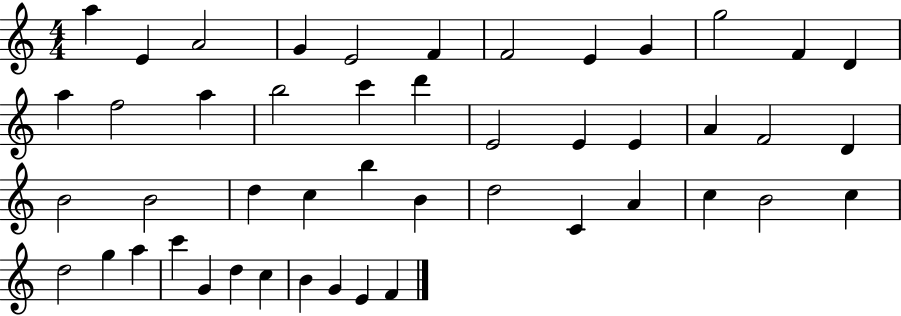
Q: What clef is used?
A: treble